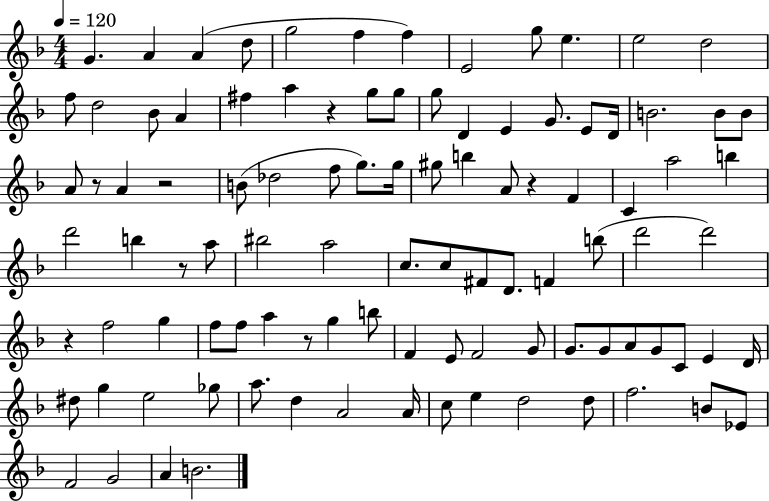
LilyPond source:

{
  \clef treble
  \numericTimeSignature
  \time 4/4
  \key f \major
  \tempo 4 = 120
  g'4. a'4 a'4( d''8 | g''2 f''4 f''4) | e'2 g''8 e''4. | e''2 d''2 | \break f''8 d''2 bes'8 a'4 | fis''4 a''4 r4 g''8 g''8 | g''8 d'4 e'4 g'8. e'8 d'16 | b'2. b'8 b'8 | \break a'8 r8 a'4 r2 | b'8( des''2 f''8 g''8.) g''16 | gis''8 b''4 a'8 r4 f'4 | c'4 a''2 b''4 | \break d'''2 b''4 r8 a''8 | bis''2 a''2 | c''8. c''8 fis'8 d'8. f'4 b''8( | d'''2 d'''2) | \break r4 f''2 g''4 | f''8 f''8 a''4 r8 g''4 b''8 | f'4 e'8 f'2 g'8 | g'8. g'8 a'8 g'8 c'8 e'4 d'16 | \break dis''8 g''4 e''2 ges''8 | a''8. d''4 a'2 a'16 | c''8 e''4 d''2 d''8 | f''2. b'8 ees'8 | \break f'2 g'2 | a'4 b'2. | \bar "|."
}